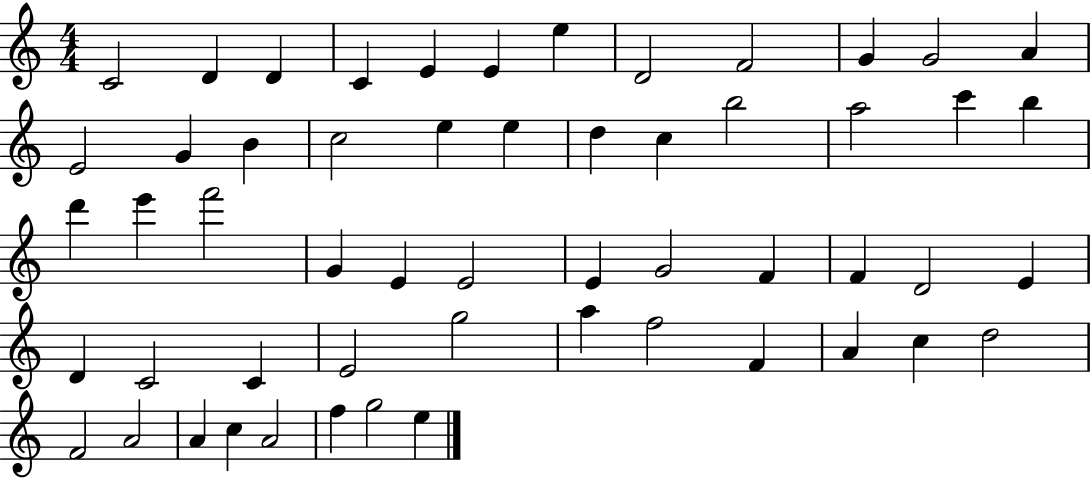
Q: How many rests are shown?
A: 0